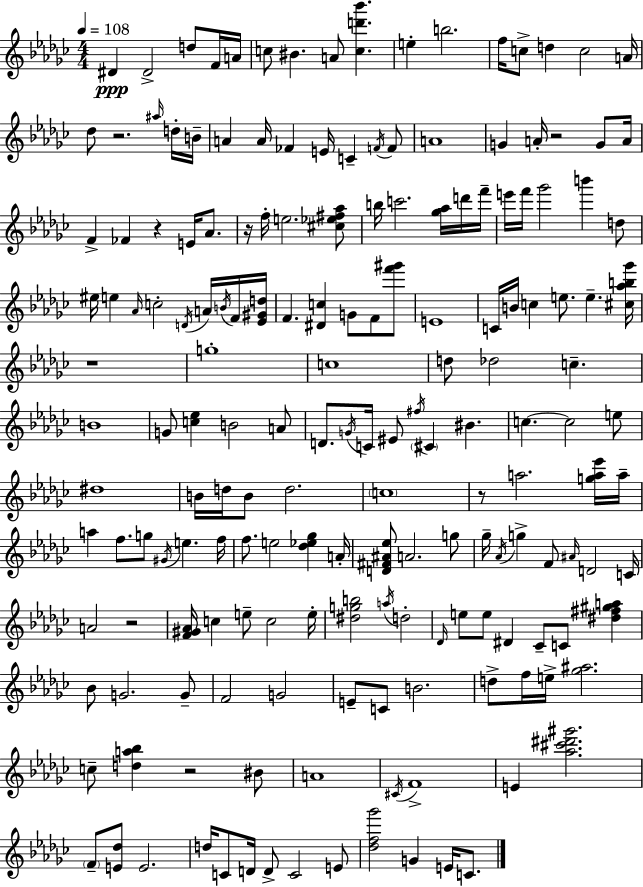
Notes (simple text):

D#4/q D#4/h D5/e F4/s A4/s C5/e B#4/q. A4/e [C5,D6,Bb6]/q. E5/q B5/h. F5/s C5/e D5/q C5/h A4/s Db5/e R/h. {A#5/s} D5/s B4/s A4/q A4/s Fb4/q E4/s C4/q {F4/s} F4/e A4/w G4/q A4/s R/h G4/e A4/s F4/q Fb4/q R/q E4/s Ab4/e. R/s F5/s E5/h. [C#5,Eb5,F#5,Ab5]/e B5/s C6/h. [Gb5,Ab5]/s D6/s F6/s E6/s F6/s Gb6/h B6/q D5/e E#5/s E5/q {Ab4/s} C5/h {D4/s} A4/s {B4/s} F4/s [Eb4,G#4,D5]/s F4/q. [D#4,C5]/q G4/e F4/e [F6,G#6]/e E4/w C4/s B4/s C5/q E5/e. E5/q. [C#5,Ab5,B5,Gb6]/s R/w G5/w C5/w D5/e Db5/h C5/q. B4/w G4/e [C5,Eb5]/q B4/h A4/e D4/e. {G4/s} C4/s E#4/e {F#5/s} C#4/q B#4/q. C5/q. C5/h E5/e D#5/w B4/s D5/s B4/e D5/h. C5/w R/e A5/h. [G5,A5,Eb6]/s A5/s A5/q F5/e. G5/e {G#4/s} E5/q. F5/s F5/e. E5/h [Db5,Eb5,Gb5]/q A4/s [D4,F#4,A#4,Eb5]/e A4/h. G5/e Gb5/s {Ab4/s} G5/q F4/e {A#4/s} D4/h C4/s A4/h R/h [F4,G#4,Ab4]/s C5/q E5/e C5/h E5/s [D#5,G5,B5]/h {A5/s} D5/h {Db4/s} E5/e E5/e D#4/q Cb4/e C4/e [D#5,F#5,G#5,A5]/q Bb4/e G4/h. G4/e F4/h G4/h E4/e C4/e B4/h. D5/e F5/s E5/s [Gb5,A#5]/h. C5/e [D5,A5,Bb5]/q R/h B#4/e A4/w {C#4/s} F4/w E4/q [Ab5,C#6,D#6,G#6]/h. F4/e [E4,Db5]/e E4/h. D5/s C4/e D4/s D4/e C4/h E4/e [Db5,F5,Gb6]/h G4/q E4/s C4/e.